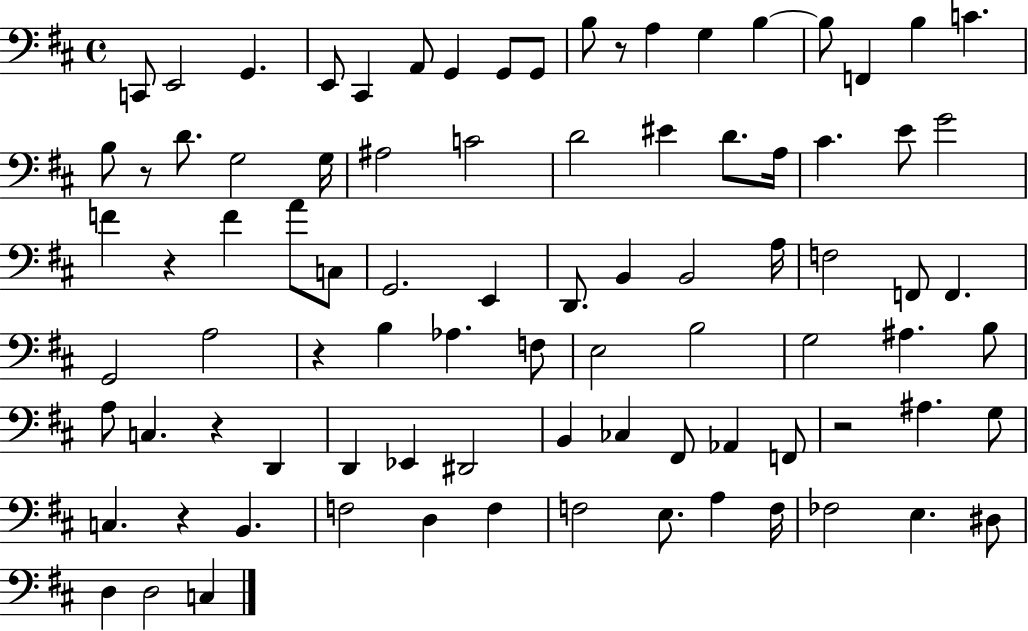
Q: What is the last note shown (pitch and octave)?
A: C3